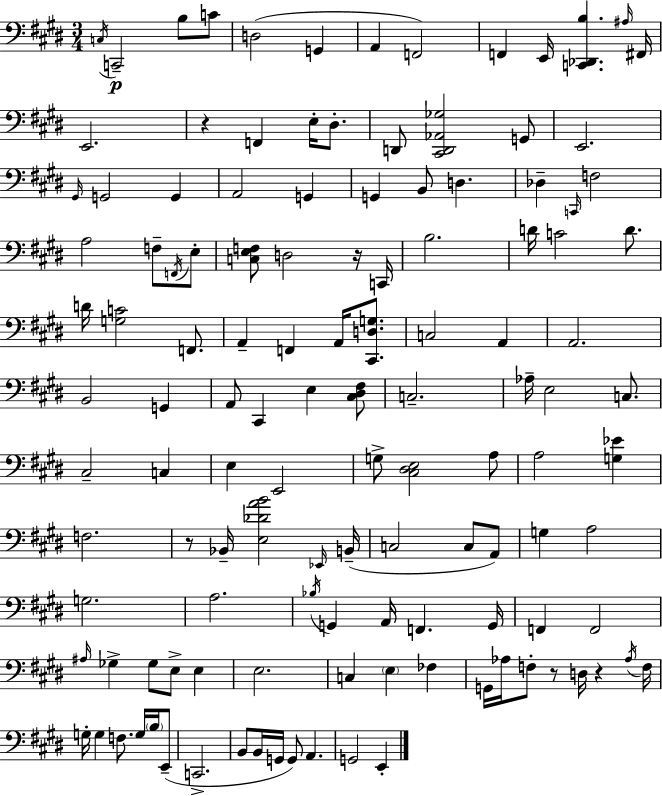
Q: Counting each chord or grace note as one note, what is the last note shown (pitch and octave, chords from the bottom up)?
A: E2